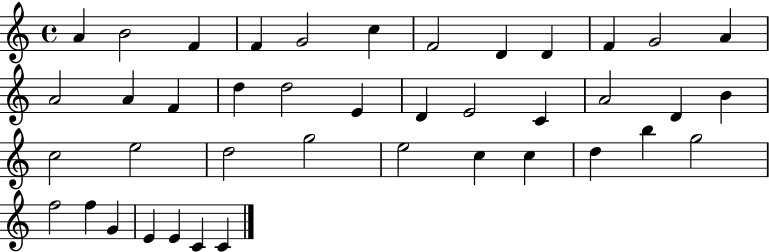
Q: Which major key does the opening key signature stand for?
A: C major